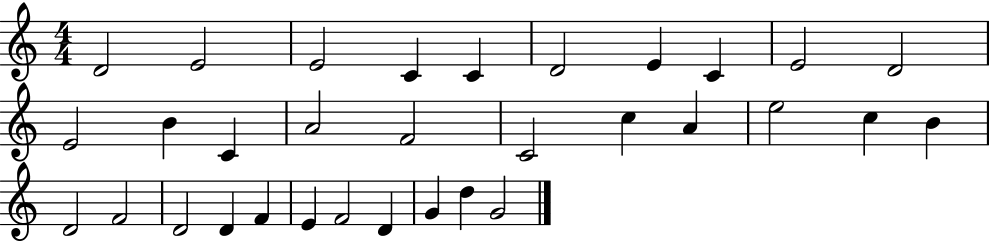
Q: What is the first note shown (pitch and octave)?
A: D4